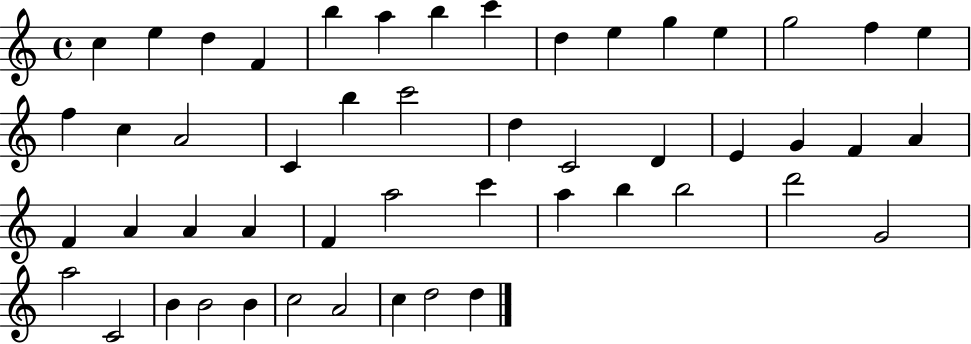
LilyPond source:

{
  \clef treble
  \time 4/4
  \defaultTimeSignature
  \key c \major
  c''4 e''4 d''4 f'4 | b''4 a''4 b''4 c'''4 | d''4 e''4 g''4 e''4 | g''2 f''4 e''4 | \break f''4 c''4 a'2 | c'4 b''4 c'''2 | d''4 c'2 d'4 | e'4 g'4 f'4 a'4 | \break f'4 a'4 a'4 a'4 | f'4 a''2 c'''4 | a''4 b''4 b''2 | d'''2 g'2 | \break a''2 c'2 | b'4 b'2 b'4 | c''2 a'2 | c''4 d''2 d''4 | \break \bar "|."
}